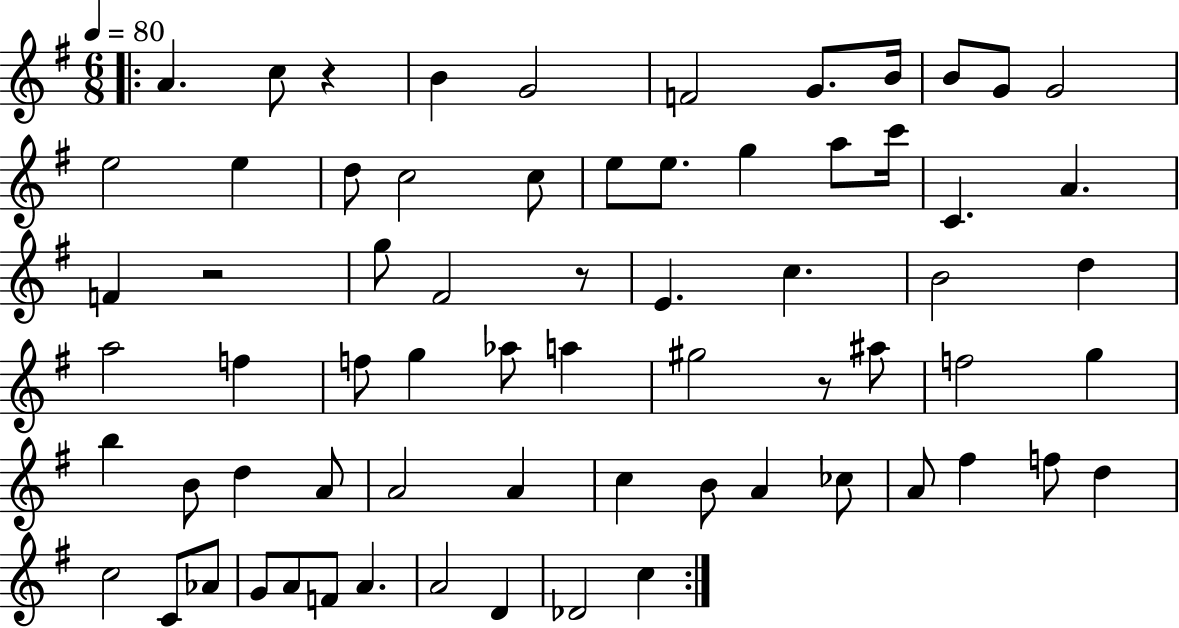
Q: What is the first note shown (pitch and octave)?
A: A4